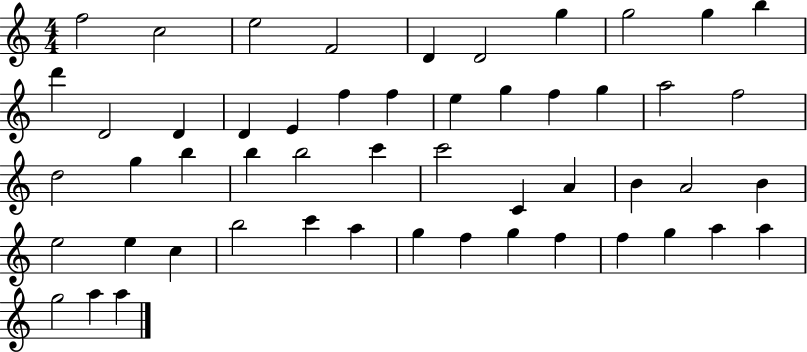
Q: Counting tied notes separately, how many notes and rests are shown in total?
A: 52